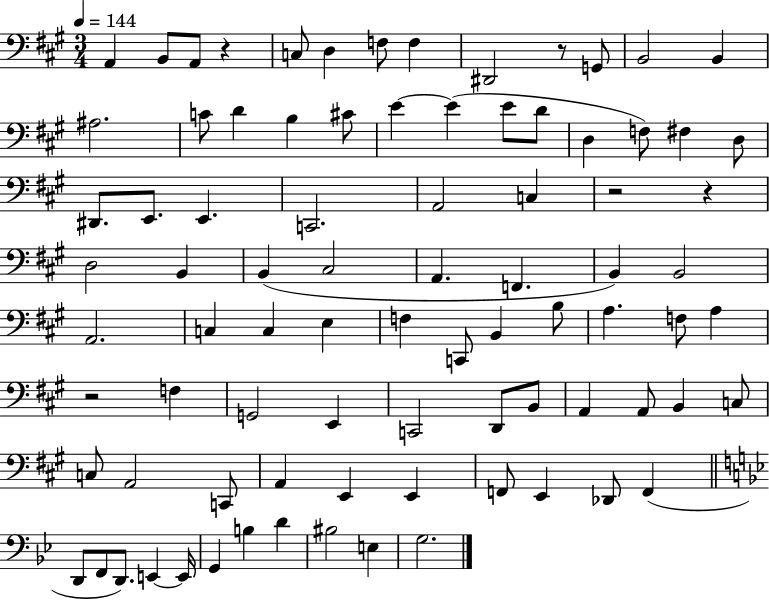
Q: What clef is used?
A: bass